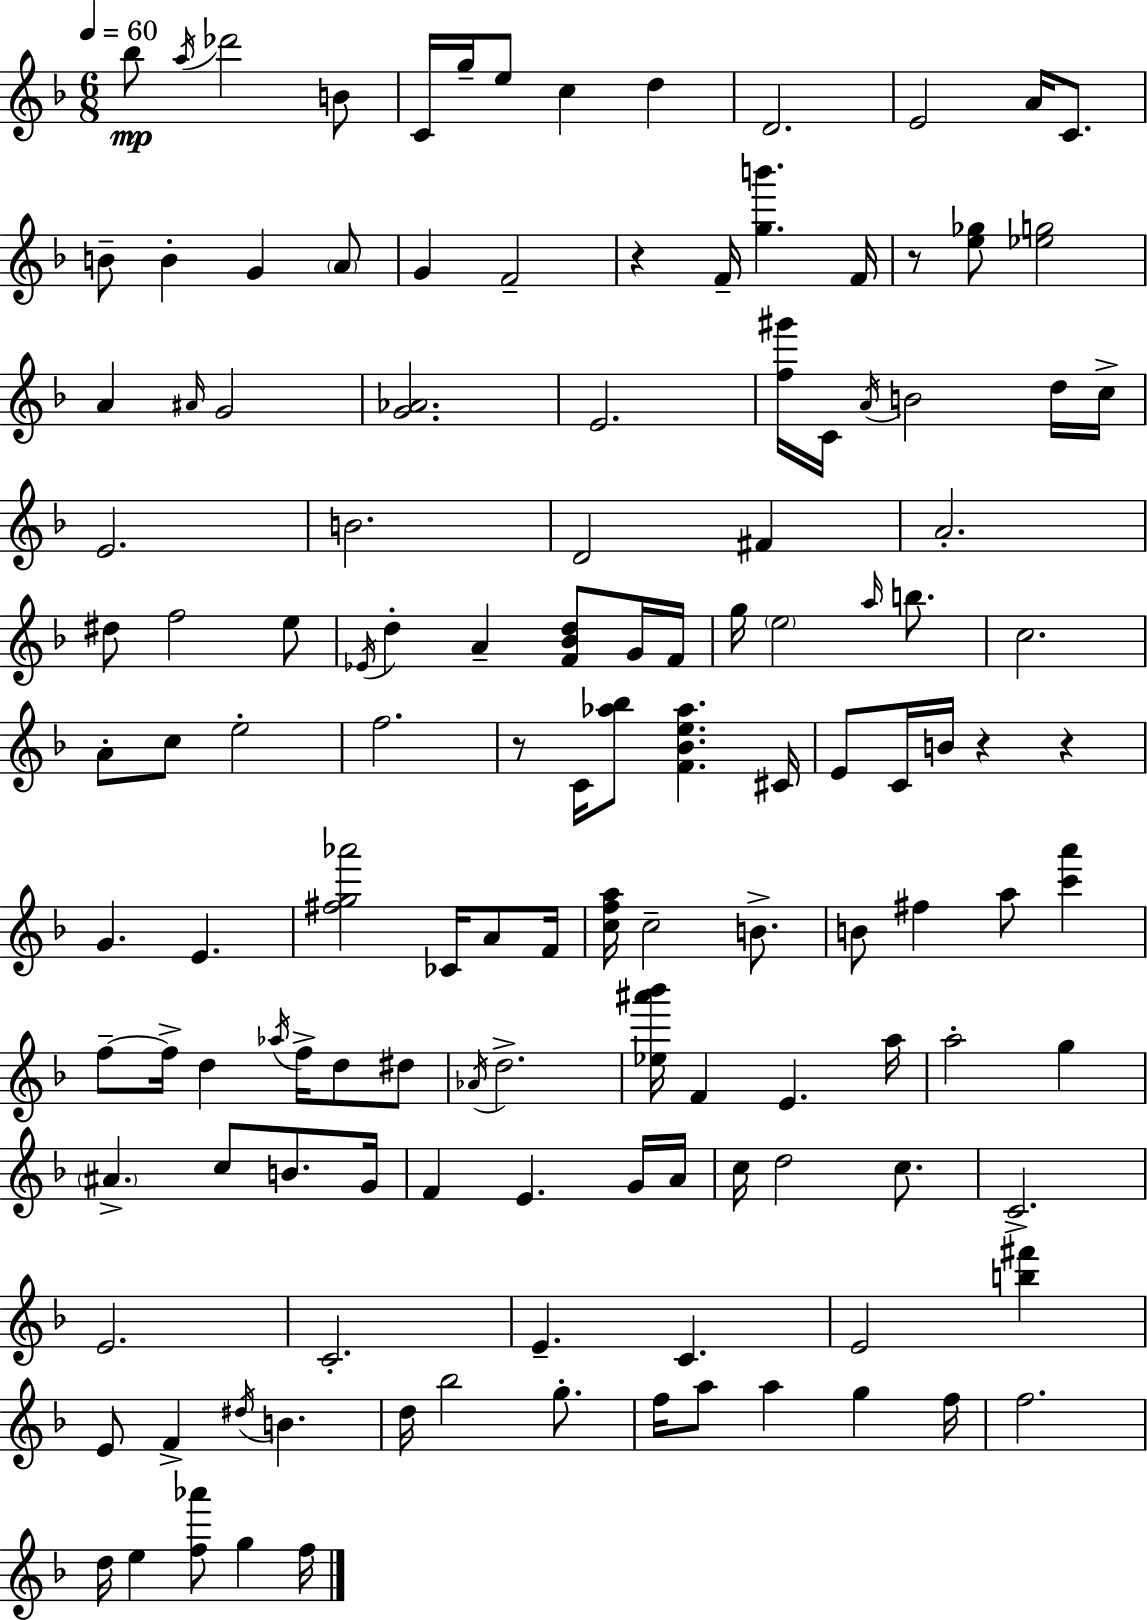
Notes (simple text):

Bb5/e {A5/s} Db6/h B4/e C4/s G5/s E5/e C5/q D5/q D4/h. E4/h A4/s C4/e. B4/e B4/q G4/q A4/e G4/q F4/h R/q F4/s [G5,B6]/q. F4/s R/e [E5,Gb5]/e [Eb5,G5]/h A4/q {A#4/s} G4/h [G4,Ab4]/h. E4/h. [F5,G#6]/s C4/s {A4/s} B4/h D5/s C5/s E4/h. B4/h. D4/h F#4/q A4/h. D#5/e F5/h E5/e {Eb4/s} D5/q A4/q [F4,Bb4,D5]/e G4/s F4/s G5/s E5/h {A5/s} B5/e. C5/h. A4/e C5/e E5/h F5/h. R/e C4/s [Ab5,Bb5]/e [F4,Bb4,E5,Ab5]/q. C#4/s E4/e C4/s B4/s R/q R/q G4/q. E4/q. [F#5,G5,Ab6]/h Cb4/s A4/e F4/s [C5,F5,A5]/s C5/h B4/e. B4/e F#5/q A5/e [C6,A6]/q F5/e F5/s D5/q {Ab5/s} F5/s D5/e D#5/e {Ab4/s} D5/h. [Eb5,A#6,Bb6]/s F4/q E4/q. A5/s A5/h G5/q A#4/q. C5/e B4/e. G4/s F4/q E4/q. G4/s A4/s C5/s D5/h C5/e. C4/h. E4/h. C4/h. E4/q. C4/q. E4/h [B5,F#6]/q E4/e F4/q {D#5/s} B4/q. D5/s Bb5/h G5/e. F5/s A5/e A5/q G5/q F5/s F5/h. D5/s E5/q [F5,Ab6]/e G5/q F5/s